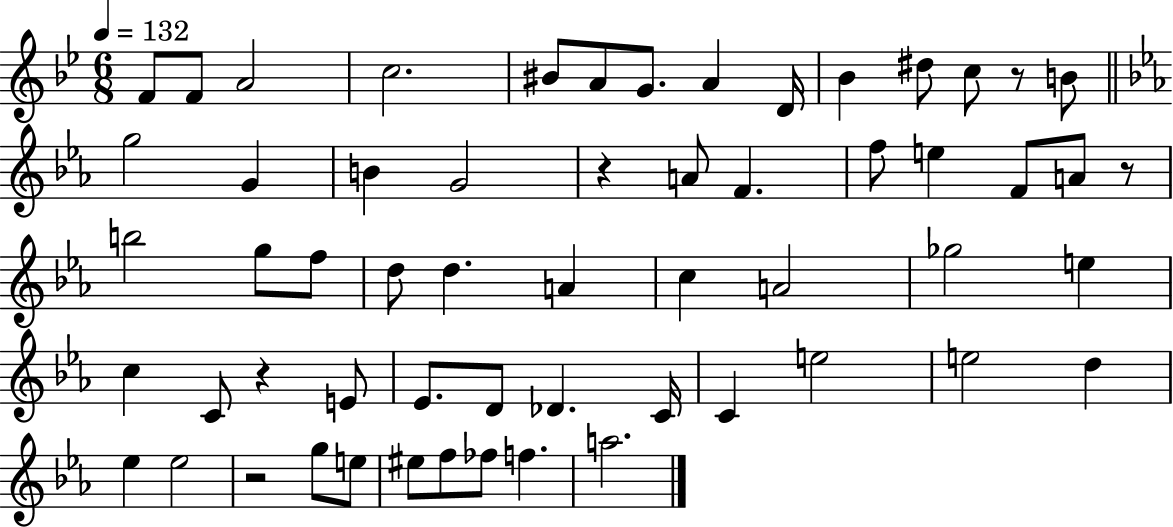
X:1
T:
M:6/8
L:1/8
Q:1/4=132
K:Bb
F F A4 | c6 | ^B A G3/2 A2 D/2 | B2 ^d c z =B ||
K:Eb
g4 G2 | =B2 G4 | z2 =A F3 | f =e2 F =A z |
=b4 g f | d d3 =A2 | c2 =A4 | _g4 =e2 |
c2 C z2 =E | E3/2 D _D3 C/2 | C2 =e4 | =e4 d2 |
e2 e4 | z4 g =e | ^e f _f =f3 | =a6 |]